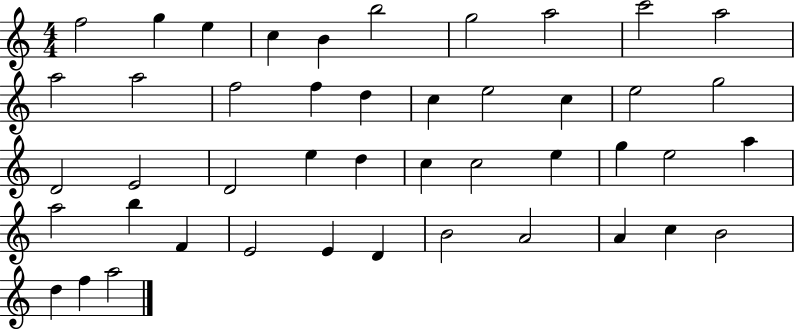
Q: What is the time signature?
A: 4/4